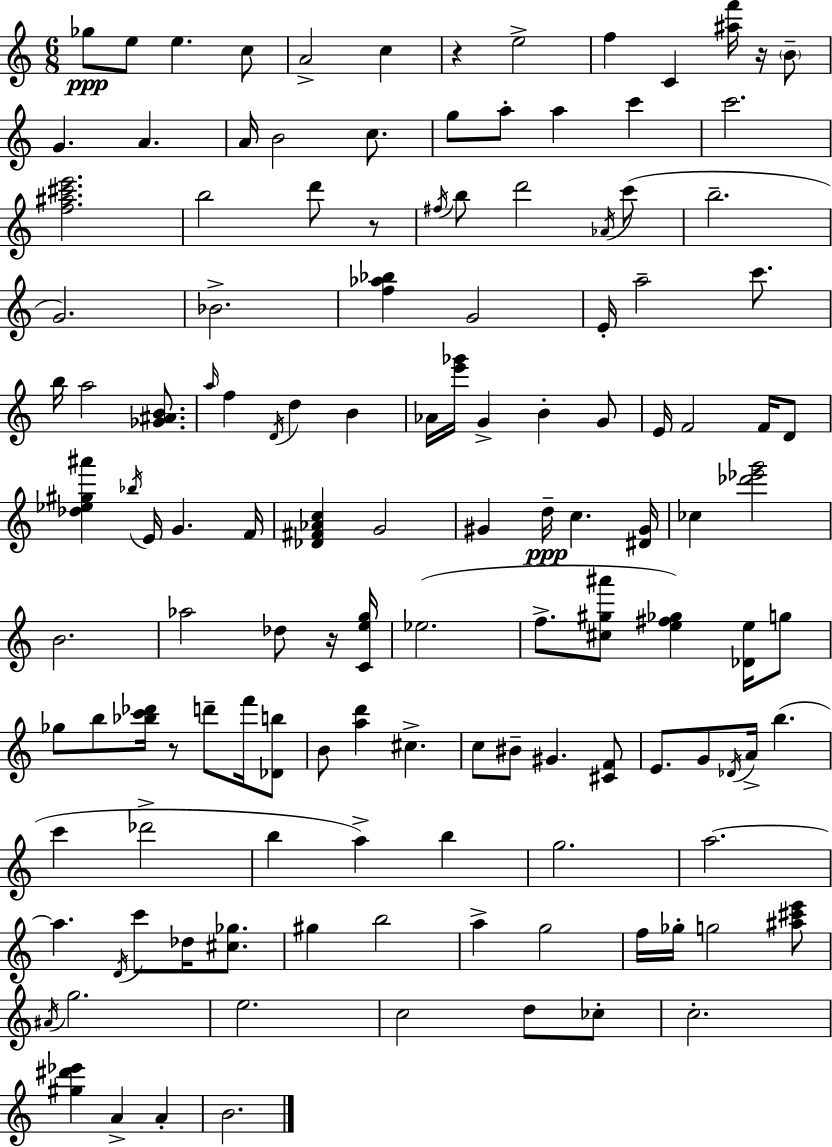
Gb5/e E5/e E5/q. C5/e A4/h C5/q R/q E5/h F5/q C4/q [A#5,F6]/s R/s B4/e G4/q. A4/q. A4/s B4/h C5/e. G5/e A5/e A5/q C6/q C6/h. [F5,A#5,C#6,E6]/h. B5/h D6/e R/e {F#5/s} B5/e D6/h {Ab4/s} C6/e B5/h. G4/h. Bb4/h. [F5,Ab5,Bb5]/q G4/h E4/s A5/h C6/e. B5/s A5/h [Gb4,A#4,B4]/e. {A5/s} F5/q {D4/s} D5/q B4/q Ab4/s [E6,Gb6]/s G4/q B4/q G4/e E4/s F4/h F4/s D4/e [Db5,Eb5,G#5,A#6]/q {Bb5/s} E4/s G4/q. F4/s [Db4,F#4,Ab4,C5]/q G4/h G#4/q D5/s C5/q. [D#4,G#4]/s Cb5/q [Db6,Eb6,G6]/h B4/h. Ab5/h Db5/e R/s [C4,E5,G5]/s Eb5/h. F5/e. [C#5,G#5,A#6]/e [E5,F#5,Gb5]/q [Db4,E5]/s G5/e Gb5/e B5/e [Bb5,C6,Db6]/s R/e D6/e F6/s [Db4,B5]/e B4/e [A5,D6]/q C#5/q. C5/e B#4/e G#4/q. [C#4,F4]/e E4/e. G4/e {Db4/s} A4/s B5/q. C6/q Db6/h B5/q A5/q B5/q G5/h. A5/h. A5/q. {D4/s} C6/e Db5/s [C#5,Gb5]/e. G#5/q B5/h A5/q G5/h F5/s Gb5/s G5/h [A#5,C#6,E6]/e {A#4/s} G5/h. E5/h. C5/h D5/e Cb5/e C5/h. [G#5,D#6,Eb6]/q A4/q A4/q B4/h.